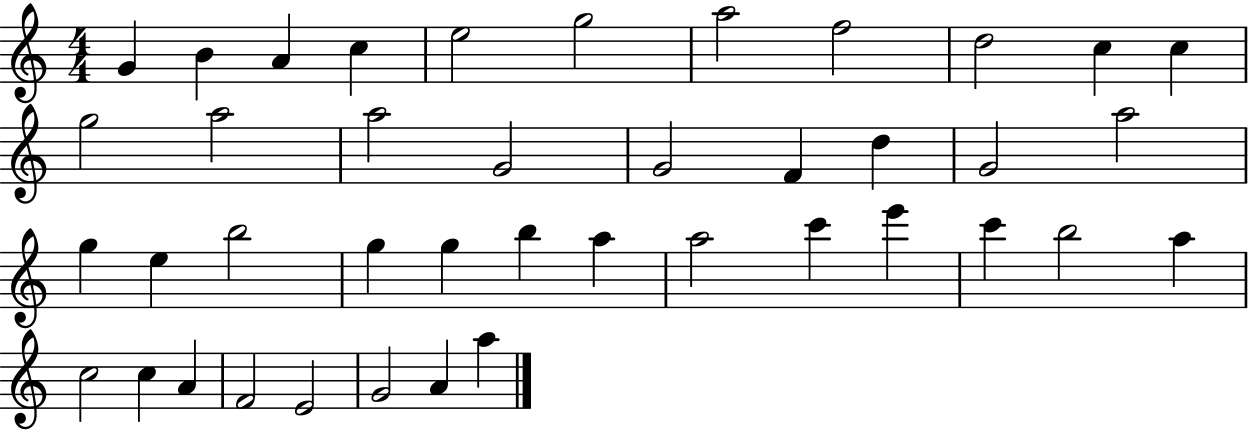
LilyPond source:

{
  \clef treble
  \numericTimeSignature
  \time 4/4
  \key c \major
  g'4 b'4 a'4 c''4 | e''2 g''2 | a''2 f''2 | d''2 c''4 c''4 | \break g''2 a''2 | a''2 g'2 | g'2 f'4 d''4 | g'2 a''2 | \break g''4 e''4 b''2 | g''4 g''4 b''4 a''4 | a''2 c'''4 e'''4 | c'''4 b''2 a''4 | \break c''2 c''4 a'4 | f'2 e'2 | g'2 a'4 a''4 | \bar "|."
}